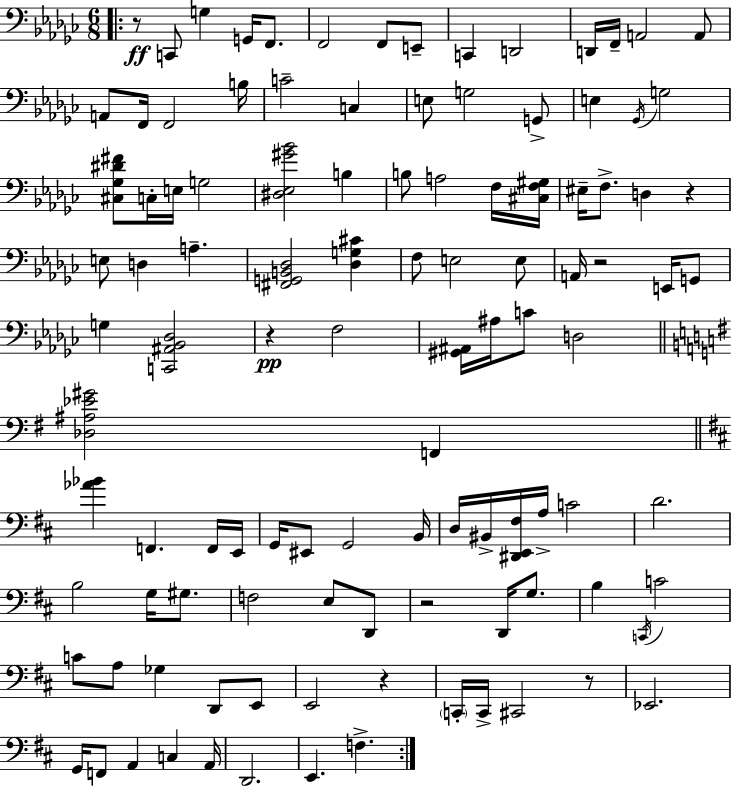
X:1
T:
M:6/8
L:1/8
K:Ebm clef=bass
|: !ff!z =C,, =G,2 =G,,/2 F,,3/2 | F,,4 F,, !tenuto!=E,, | =C,,2 =D,,4 | =D,,/2 !tenuto!F,,/2 =A,,4 =A,, |
=A,, F,,/2 F,,4 =B,/2 | !tenuto!=C4 =C,2 | =E, =G,4 !accent!=G,, | =E,2 {/G,,/2} =G,4 |
[^C,G,^D^F] .=C,/2 =E,/2 =G,4 | [^D,E,^GB]4 =B,2 | =B, =A,4 F,/2 [^C,F,^G,]/2 | !tenuto!^E,/2 !accent!F,3/2 =D,2 z2 |
=E, =D,2 !tenuto!=A,3 | [^F,,=G,,=B,,D,]4 [D,=G,^C]2 | F, =E,4 =E, | =A,,/2 z4 =E,,/2 =G,, |
=G,2 [=C,,^A,,B,,D,]4 | !pp!z2 F,4 | [^G,,^A,,]/2 ^A,/2 =C =D,4 ||
K:Em clef=bass
[_D,^A,_E^G]4 =F,,2 ||
K:D clef=bass
[_A_B]2 =F,,3 =F,,/2 E,,/2 | G,,/2 ^E,, G,,4 B,,/2 | D,/2 !accent!^B,,/2 [^D,,E,,F,]/2 !accent!A,/2 =C4 | D6 |
B,4 G,/2 ^G,3/2 | =F,4 E, D,, | z4 D,,/2 G,3/2 | B,2 {/=C,,/2} =C4 |
=C A, _G,2 D,, E,, | E,,4 z2 | .=C,,/2 !accent!=C,,/2 ^C,,4 z | _E,,6 |
G,,/2 =F,, A,,2 =C,2 A,,/2 | D,,6 | E,,3 !accent!=F,3 :|